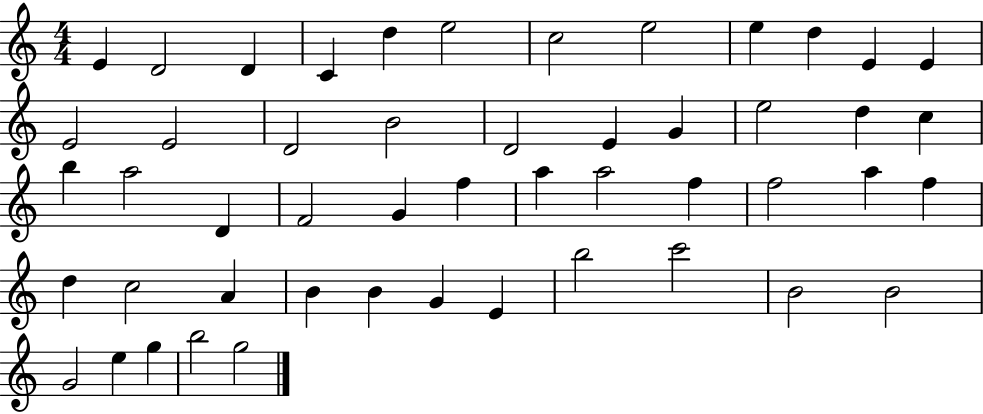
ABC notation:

X:1
T:
M:4/4
L:1/8
K:C
E2 D4 D2 | C2 d2 e4 | c4 e4 | e2 d2 E2 E2 |
E4 E4 | D4 B4 | D4 E2 G2 | e4 d2 c2 |
b2 a4 D2 | F4 G2 f2 | a2 a4 f2 | f4 a2 f2 |
d2 c4 A2 | B2 B2 G2 E2 | b4 c'4 | B4 B4 |
G4 e2 g2 | b4 g4 |]